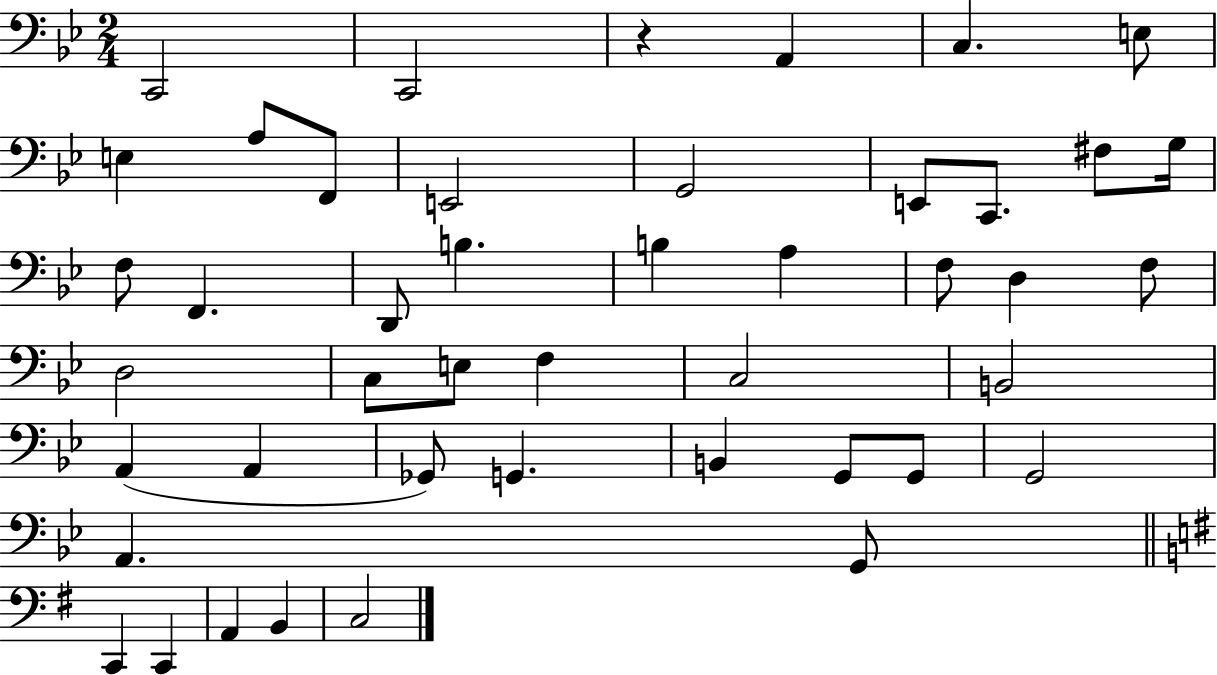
{
  \clef bass
  \numericTimeSignature
  \time 2/4
  \key bes \major
  c,2 | c,2 | r4 a,4 | c4. e8 | \break e4 a8 f,8 | e,2 | g,2 | e,8 c,8. fis8 g16 | \break f8 f,4. | d,8 b4. | b4 a4 | f8 d4 f8 | \break d2 | c8 e8 f4 | c2 | b,2 | \break a,4( a,4 | ges,8) g,4. | b,4 g,8 g,8 | g,2 | \break a,4. g,8 | \bar "||" \break \key g \major c,4 c,4 | a,4 b,4 | c2 | \bar "|."
}